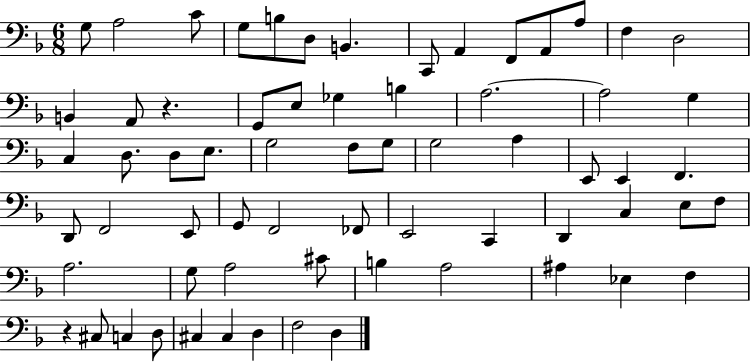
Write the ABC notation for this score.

X:1
T:
M:6/8
L:1/8
K:F clef=bass
G, A,4 C | G, =B, D, =B,,3 | C,, A,,2 F,, A,, A, | F,2 D,4 |
=B,,2 A,, z3 | G,, E, _G,2 =B,2 | A,6- | A,4 G,2 |
C,2 D,3/2 D, E,3/2 | G,4 F, G, | G,4 A,2 | E,, E,,2 F,,3 |
D,, F,,4 E,, | G,, F,,4 _F,, | E,,4 C,,2 | D,,2 C,2 E, F, |
A,6 | G, A,4 ^C | =B,2 A,4 | ^A,2 _E,2 F,2 |
z2 ^C, =C,2 D, | ^C,2 ^C,2 D,2 | F,4 D,2 |]